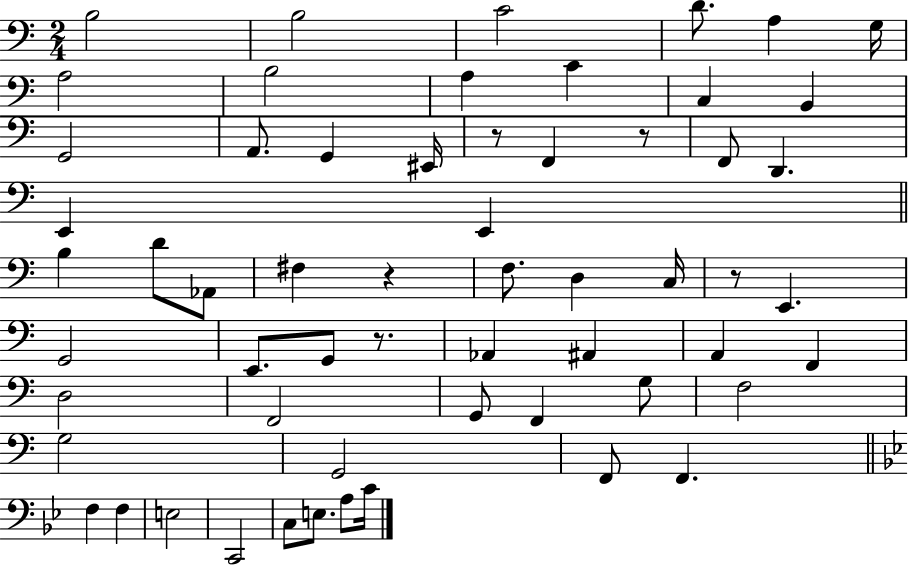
X:1
T:
M:2/4
L:1/8
K:C clef=bass
B,4 | B,4 | C4 | D3/2 A,2 G,/2 |
A,4 | B,4 | A,2 C2 | C,2 B,,2 |
G,,4 | A,,3/2 G,,2 ^E,,/2 | z F,,2 z | F,, D,,3 |
E,,2 E,,2 ||
K:C clef=bass
B,2 D _A,, | ^F,2 z2 | F,3/2 D,2 C,/2 | z E,,3 |
G,,4 | E,,3/2 G,, z3/2 | _A,,2 ^A,,2 | A,,2 F,,2 |
D,4 | F,,4 | G,, F,,2 G, | F,4 |
G,4 | G,,4 | F,, F,,3 ||
K:Bb clef=bass
F,2 F,2 | =E,4 | C,,4 | C, =E,3/2 A, C/2 |]